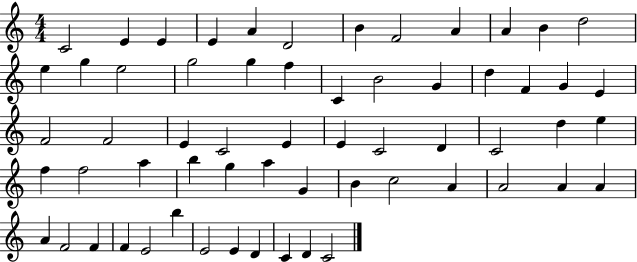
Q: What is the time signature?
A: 4/4